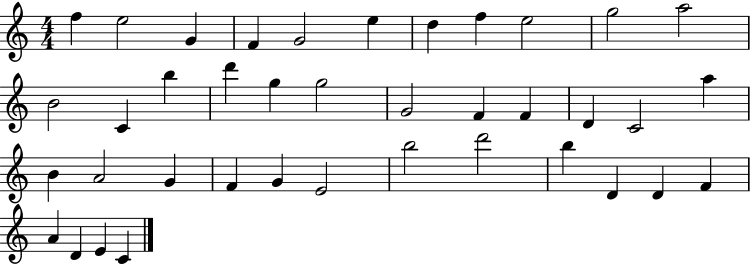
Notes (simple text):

F5/q E5/h G4/q F4/q G4/h E5/q D5/q F5/q E5/h G5/h A5/h B4/h C4/q B5/q D6/q G5/q G5/h G4/h F4/q F4/q D4/q C4/h A5/q B4/q A4/h G4/q F4/q G4/q E4/h B5/h D6/h B5/q D4/q D4/q F4/q A4/q D4/q E4/q C4/q